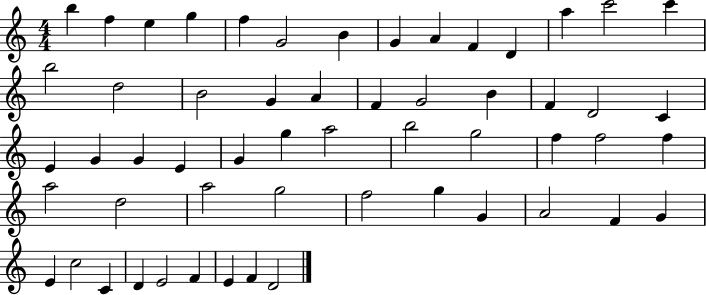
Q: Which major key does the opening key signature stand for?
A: C major